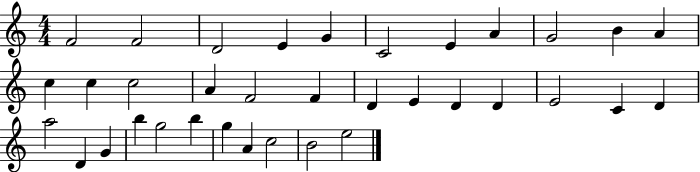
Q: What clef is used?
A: treble